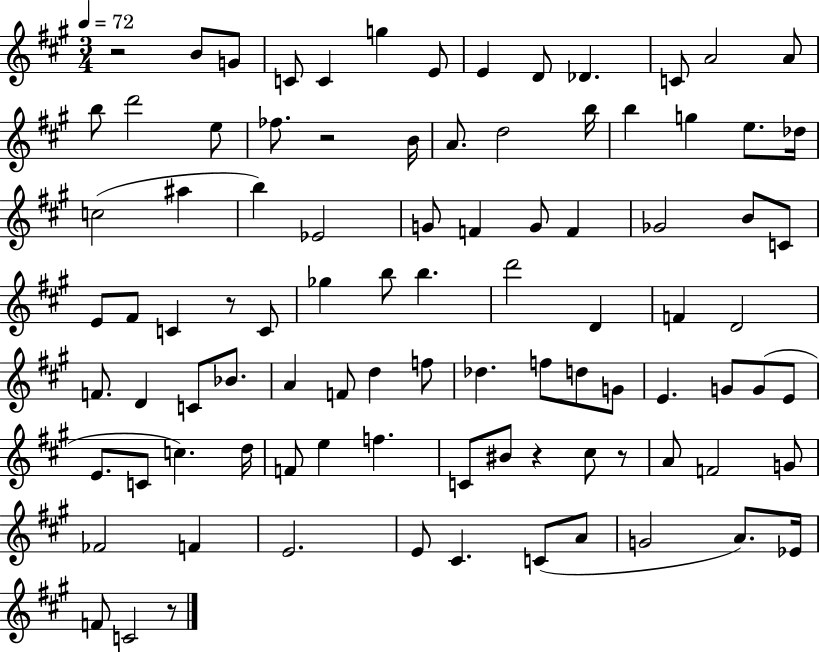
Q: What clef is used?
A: treble